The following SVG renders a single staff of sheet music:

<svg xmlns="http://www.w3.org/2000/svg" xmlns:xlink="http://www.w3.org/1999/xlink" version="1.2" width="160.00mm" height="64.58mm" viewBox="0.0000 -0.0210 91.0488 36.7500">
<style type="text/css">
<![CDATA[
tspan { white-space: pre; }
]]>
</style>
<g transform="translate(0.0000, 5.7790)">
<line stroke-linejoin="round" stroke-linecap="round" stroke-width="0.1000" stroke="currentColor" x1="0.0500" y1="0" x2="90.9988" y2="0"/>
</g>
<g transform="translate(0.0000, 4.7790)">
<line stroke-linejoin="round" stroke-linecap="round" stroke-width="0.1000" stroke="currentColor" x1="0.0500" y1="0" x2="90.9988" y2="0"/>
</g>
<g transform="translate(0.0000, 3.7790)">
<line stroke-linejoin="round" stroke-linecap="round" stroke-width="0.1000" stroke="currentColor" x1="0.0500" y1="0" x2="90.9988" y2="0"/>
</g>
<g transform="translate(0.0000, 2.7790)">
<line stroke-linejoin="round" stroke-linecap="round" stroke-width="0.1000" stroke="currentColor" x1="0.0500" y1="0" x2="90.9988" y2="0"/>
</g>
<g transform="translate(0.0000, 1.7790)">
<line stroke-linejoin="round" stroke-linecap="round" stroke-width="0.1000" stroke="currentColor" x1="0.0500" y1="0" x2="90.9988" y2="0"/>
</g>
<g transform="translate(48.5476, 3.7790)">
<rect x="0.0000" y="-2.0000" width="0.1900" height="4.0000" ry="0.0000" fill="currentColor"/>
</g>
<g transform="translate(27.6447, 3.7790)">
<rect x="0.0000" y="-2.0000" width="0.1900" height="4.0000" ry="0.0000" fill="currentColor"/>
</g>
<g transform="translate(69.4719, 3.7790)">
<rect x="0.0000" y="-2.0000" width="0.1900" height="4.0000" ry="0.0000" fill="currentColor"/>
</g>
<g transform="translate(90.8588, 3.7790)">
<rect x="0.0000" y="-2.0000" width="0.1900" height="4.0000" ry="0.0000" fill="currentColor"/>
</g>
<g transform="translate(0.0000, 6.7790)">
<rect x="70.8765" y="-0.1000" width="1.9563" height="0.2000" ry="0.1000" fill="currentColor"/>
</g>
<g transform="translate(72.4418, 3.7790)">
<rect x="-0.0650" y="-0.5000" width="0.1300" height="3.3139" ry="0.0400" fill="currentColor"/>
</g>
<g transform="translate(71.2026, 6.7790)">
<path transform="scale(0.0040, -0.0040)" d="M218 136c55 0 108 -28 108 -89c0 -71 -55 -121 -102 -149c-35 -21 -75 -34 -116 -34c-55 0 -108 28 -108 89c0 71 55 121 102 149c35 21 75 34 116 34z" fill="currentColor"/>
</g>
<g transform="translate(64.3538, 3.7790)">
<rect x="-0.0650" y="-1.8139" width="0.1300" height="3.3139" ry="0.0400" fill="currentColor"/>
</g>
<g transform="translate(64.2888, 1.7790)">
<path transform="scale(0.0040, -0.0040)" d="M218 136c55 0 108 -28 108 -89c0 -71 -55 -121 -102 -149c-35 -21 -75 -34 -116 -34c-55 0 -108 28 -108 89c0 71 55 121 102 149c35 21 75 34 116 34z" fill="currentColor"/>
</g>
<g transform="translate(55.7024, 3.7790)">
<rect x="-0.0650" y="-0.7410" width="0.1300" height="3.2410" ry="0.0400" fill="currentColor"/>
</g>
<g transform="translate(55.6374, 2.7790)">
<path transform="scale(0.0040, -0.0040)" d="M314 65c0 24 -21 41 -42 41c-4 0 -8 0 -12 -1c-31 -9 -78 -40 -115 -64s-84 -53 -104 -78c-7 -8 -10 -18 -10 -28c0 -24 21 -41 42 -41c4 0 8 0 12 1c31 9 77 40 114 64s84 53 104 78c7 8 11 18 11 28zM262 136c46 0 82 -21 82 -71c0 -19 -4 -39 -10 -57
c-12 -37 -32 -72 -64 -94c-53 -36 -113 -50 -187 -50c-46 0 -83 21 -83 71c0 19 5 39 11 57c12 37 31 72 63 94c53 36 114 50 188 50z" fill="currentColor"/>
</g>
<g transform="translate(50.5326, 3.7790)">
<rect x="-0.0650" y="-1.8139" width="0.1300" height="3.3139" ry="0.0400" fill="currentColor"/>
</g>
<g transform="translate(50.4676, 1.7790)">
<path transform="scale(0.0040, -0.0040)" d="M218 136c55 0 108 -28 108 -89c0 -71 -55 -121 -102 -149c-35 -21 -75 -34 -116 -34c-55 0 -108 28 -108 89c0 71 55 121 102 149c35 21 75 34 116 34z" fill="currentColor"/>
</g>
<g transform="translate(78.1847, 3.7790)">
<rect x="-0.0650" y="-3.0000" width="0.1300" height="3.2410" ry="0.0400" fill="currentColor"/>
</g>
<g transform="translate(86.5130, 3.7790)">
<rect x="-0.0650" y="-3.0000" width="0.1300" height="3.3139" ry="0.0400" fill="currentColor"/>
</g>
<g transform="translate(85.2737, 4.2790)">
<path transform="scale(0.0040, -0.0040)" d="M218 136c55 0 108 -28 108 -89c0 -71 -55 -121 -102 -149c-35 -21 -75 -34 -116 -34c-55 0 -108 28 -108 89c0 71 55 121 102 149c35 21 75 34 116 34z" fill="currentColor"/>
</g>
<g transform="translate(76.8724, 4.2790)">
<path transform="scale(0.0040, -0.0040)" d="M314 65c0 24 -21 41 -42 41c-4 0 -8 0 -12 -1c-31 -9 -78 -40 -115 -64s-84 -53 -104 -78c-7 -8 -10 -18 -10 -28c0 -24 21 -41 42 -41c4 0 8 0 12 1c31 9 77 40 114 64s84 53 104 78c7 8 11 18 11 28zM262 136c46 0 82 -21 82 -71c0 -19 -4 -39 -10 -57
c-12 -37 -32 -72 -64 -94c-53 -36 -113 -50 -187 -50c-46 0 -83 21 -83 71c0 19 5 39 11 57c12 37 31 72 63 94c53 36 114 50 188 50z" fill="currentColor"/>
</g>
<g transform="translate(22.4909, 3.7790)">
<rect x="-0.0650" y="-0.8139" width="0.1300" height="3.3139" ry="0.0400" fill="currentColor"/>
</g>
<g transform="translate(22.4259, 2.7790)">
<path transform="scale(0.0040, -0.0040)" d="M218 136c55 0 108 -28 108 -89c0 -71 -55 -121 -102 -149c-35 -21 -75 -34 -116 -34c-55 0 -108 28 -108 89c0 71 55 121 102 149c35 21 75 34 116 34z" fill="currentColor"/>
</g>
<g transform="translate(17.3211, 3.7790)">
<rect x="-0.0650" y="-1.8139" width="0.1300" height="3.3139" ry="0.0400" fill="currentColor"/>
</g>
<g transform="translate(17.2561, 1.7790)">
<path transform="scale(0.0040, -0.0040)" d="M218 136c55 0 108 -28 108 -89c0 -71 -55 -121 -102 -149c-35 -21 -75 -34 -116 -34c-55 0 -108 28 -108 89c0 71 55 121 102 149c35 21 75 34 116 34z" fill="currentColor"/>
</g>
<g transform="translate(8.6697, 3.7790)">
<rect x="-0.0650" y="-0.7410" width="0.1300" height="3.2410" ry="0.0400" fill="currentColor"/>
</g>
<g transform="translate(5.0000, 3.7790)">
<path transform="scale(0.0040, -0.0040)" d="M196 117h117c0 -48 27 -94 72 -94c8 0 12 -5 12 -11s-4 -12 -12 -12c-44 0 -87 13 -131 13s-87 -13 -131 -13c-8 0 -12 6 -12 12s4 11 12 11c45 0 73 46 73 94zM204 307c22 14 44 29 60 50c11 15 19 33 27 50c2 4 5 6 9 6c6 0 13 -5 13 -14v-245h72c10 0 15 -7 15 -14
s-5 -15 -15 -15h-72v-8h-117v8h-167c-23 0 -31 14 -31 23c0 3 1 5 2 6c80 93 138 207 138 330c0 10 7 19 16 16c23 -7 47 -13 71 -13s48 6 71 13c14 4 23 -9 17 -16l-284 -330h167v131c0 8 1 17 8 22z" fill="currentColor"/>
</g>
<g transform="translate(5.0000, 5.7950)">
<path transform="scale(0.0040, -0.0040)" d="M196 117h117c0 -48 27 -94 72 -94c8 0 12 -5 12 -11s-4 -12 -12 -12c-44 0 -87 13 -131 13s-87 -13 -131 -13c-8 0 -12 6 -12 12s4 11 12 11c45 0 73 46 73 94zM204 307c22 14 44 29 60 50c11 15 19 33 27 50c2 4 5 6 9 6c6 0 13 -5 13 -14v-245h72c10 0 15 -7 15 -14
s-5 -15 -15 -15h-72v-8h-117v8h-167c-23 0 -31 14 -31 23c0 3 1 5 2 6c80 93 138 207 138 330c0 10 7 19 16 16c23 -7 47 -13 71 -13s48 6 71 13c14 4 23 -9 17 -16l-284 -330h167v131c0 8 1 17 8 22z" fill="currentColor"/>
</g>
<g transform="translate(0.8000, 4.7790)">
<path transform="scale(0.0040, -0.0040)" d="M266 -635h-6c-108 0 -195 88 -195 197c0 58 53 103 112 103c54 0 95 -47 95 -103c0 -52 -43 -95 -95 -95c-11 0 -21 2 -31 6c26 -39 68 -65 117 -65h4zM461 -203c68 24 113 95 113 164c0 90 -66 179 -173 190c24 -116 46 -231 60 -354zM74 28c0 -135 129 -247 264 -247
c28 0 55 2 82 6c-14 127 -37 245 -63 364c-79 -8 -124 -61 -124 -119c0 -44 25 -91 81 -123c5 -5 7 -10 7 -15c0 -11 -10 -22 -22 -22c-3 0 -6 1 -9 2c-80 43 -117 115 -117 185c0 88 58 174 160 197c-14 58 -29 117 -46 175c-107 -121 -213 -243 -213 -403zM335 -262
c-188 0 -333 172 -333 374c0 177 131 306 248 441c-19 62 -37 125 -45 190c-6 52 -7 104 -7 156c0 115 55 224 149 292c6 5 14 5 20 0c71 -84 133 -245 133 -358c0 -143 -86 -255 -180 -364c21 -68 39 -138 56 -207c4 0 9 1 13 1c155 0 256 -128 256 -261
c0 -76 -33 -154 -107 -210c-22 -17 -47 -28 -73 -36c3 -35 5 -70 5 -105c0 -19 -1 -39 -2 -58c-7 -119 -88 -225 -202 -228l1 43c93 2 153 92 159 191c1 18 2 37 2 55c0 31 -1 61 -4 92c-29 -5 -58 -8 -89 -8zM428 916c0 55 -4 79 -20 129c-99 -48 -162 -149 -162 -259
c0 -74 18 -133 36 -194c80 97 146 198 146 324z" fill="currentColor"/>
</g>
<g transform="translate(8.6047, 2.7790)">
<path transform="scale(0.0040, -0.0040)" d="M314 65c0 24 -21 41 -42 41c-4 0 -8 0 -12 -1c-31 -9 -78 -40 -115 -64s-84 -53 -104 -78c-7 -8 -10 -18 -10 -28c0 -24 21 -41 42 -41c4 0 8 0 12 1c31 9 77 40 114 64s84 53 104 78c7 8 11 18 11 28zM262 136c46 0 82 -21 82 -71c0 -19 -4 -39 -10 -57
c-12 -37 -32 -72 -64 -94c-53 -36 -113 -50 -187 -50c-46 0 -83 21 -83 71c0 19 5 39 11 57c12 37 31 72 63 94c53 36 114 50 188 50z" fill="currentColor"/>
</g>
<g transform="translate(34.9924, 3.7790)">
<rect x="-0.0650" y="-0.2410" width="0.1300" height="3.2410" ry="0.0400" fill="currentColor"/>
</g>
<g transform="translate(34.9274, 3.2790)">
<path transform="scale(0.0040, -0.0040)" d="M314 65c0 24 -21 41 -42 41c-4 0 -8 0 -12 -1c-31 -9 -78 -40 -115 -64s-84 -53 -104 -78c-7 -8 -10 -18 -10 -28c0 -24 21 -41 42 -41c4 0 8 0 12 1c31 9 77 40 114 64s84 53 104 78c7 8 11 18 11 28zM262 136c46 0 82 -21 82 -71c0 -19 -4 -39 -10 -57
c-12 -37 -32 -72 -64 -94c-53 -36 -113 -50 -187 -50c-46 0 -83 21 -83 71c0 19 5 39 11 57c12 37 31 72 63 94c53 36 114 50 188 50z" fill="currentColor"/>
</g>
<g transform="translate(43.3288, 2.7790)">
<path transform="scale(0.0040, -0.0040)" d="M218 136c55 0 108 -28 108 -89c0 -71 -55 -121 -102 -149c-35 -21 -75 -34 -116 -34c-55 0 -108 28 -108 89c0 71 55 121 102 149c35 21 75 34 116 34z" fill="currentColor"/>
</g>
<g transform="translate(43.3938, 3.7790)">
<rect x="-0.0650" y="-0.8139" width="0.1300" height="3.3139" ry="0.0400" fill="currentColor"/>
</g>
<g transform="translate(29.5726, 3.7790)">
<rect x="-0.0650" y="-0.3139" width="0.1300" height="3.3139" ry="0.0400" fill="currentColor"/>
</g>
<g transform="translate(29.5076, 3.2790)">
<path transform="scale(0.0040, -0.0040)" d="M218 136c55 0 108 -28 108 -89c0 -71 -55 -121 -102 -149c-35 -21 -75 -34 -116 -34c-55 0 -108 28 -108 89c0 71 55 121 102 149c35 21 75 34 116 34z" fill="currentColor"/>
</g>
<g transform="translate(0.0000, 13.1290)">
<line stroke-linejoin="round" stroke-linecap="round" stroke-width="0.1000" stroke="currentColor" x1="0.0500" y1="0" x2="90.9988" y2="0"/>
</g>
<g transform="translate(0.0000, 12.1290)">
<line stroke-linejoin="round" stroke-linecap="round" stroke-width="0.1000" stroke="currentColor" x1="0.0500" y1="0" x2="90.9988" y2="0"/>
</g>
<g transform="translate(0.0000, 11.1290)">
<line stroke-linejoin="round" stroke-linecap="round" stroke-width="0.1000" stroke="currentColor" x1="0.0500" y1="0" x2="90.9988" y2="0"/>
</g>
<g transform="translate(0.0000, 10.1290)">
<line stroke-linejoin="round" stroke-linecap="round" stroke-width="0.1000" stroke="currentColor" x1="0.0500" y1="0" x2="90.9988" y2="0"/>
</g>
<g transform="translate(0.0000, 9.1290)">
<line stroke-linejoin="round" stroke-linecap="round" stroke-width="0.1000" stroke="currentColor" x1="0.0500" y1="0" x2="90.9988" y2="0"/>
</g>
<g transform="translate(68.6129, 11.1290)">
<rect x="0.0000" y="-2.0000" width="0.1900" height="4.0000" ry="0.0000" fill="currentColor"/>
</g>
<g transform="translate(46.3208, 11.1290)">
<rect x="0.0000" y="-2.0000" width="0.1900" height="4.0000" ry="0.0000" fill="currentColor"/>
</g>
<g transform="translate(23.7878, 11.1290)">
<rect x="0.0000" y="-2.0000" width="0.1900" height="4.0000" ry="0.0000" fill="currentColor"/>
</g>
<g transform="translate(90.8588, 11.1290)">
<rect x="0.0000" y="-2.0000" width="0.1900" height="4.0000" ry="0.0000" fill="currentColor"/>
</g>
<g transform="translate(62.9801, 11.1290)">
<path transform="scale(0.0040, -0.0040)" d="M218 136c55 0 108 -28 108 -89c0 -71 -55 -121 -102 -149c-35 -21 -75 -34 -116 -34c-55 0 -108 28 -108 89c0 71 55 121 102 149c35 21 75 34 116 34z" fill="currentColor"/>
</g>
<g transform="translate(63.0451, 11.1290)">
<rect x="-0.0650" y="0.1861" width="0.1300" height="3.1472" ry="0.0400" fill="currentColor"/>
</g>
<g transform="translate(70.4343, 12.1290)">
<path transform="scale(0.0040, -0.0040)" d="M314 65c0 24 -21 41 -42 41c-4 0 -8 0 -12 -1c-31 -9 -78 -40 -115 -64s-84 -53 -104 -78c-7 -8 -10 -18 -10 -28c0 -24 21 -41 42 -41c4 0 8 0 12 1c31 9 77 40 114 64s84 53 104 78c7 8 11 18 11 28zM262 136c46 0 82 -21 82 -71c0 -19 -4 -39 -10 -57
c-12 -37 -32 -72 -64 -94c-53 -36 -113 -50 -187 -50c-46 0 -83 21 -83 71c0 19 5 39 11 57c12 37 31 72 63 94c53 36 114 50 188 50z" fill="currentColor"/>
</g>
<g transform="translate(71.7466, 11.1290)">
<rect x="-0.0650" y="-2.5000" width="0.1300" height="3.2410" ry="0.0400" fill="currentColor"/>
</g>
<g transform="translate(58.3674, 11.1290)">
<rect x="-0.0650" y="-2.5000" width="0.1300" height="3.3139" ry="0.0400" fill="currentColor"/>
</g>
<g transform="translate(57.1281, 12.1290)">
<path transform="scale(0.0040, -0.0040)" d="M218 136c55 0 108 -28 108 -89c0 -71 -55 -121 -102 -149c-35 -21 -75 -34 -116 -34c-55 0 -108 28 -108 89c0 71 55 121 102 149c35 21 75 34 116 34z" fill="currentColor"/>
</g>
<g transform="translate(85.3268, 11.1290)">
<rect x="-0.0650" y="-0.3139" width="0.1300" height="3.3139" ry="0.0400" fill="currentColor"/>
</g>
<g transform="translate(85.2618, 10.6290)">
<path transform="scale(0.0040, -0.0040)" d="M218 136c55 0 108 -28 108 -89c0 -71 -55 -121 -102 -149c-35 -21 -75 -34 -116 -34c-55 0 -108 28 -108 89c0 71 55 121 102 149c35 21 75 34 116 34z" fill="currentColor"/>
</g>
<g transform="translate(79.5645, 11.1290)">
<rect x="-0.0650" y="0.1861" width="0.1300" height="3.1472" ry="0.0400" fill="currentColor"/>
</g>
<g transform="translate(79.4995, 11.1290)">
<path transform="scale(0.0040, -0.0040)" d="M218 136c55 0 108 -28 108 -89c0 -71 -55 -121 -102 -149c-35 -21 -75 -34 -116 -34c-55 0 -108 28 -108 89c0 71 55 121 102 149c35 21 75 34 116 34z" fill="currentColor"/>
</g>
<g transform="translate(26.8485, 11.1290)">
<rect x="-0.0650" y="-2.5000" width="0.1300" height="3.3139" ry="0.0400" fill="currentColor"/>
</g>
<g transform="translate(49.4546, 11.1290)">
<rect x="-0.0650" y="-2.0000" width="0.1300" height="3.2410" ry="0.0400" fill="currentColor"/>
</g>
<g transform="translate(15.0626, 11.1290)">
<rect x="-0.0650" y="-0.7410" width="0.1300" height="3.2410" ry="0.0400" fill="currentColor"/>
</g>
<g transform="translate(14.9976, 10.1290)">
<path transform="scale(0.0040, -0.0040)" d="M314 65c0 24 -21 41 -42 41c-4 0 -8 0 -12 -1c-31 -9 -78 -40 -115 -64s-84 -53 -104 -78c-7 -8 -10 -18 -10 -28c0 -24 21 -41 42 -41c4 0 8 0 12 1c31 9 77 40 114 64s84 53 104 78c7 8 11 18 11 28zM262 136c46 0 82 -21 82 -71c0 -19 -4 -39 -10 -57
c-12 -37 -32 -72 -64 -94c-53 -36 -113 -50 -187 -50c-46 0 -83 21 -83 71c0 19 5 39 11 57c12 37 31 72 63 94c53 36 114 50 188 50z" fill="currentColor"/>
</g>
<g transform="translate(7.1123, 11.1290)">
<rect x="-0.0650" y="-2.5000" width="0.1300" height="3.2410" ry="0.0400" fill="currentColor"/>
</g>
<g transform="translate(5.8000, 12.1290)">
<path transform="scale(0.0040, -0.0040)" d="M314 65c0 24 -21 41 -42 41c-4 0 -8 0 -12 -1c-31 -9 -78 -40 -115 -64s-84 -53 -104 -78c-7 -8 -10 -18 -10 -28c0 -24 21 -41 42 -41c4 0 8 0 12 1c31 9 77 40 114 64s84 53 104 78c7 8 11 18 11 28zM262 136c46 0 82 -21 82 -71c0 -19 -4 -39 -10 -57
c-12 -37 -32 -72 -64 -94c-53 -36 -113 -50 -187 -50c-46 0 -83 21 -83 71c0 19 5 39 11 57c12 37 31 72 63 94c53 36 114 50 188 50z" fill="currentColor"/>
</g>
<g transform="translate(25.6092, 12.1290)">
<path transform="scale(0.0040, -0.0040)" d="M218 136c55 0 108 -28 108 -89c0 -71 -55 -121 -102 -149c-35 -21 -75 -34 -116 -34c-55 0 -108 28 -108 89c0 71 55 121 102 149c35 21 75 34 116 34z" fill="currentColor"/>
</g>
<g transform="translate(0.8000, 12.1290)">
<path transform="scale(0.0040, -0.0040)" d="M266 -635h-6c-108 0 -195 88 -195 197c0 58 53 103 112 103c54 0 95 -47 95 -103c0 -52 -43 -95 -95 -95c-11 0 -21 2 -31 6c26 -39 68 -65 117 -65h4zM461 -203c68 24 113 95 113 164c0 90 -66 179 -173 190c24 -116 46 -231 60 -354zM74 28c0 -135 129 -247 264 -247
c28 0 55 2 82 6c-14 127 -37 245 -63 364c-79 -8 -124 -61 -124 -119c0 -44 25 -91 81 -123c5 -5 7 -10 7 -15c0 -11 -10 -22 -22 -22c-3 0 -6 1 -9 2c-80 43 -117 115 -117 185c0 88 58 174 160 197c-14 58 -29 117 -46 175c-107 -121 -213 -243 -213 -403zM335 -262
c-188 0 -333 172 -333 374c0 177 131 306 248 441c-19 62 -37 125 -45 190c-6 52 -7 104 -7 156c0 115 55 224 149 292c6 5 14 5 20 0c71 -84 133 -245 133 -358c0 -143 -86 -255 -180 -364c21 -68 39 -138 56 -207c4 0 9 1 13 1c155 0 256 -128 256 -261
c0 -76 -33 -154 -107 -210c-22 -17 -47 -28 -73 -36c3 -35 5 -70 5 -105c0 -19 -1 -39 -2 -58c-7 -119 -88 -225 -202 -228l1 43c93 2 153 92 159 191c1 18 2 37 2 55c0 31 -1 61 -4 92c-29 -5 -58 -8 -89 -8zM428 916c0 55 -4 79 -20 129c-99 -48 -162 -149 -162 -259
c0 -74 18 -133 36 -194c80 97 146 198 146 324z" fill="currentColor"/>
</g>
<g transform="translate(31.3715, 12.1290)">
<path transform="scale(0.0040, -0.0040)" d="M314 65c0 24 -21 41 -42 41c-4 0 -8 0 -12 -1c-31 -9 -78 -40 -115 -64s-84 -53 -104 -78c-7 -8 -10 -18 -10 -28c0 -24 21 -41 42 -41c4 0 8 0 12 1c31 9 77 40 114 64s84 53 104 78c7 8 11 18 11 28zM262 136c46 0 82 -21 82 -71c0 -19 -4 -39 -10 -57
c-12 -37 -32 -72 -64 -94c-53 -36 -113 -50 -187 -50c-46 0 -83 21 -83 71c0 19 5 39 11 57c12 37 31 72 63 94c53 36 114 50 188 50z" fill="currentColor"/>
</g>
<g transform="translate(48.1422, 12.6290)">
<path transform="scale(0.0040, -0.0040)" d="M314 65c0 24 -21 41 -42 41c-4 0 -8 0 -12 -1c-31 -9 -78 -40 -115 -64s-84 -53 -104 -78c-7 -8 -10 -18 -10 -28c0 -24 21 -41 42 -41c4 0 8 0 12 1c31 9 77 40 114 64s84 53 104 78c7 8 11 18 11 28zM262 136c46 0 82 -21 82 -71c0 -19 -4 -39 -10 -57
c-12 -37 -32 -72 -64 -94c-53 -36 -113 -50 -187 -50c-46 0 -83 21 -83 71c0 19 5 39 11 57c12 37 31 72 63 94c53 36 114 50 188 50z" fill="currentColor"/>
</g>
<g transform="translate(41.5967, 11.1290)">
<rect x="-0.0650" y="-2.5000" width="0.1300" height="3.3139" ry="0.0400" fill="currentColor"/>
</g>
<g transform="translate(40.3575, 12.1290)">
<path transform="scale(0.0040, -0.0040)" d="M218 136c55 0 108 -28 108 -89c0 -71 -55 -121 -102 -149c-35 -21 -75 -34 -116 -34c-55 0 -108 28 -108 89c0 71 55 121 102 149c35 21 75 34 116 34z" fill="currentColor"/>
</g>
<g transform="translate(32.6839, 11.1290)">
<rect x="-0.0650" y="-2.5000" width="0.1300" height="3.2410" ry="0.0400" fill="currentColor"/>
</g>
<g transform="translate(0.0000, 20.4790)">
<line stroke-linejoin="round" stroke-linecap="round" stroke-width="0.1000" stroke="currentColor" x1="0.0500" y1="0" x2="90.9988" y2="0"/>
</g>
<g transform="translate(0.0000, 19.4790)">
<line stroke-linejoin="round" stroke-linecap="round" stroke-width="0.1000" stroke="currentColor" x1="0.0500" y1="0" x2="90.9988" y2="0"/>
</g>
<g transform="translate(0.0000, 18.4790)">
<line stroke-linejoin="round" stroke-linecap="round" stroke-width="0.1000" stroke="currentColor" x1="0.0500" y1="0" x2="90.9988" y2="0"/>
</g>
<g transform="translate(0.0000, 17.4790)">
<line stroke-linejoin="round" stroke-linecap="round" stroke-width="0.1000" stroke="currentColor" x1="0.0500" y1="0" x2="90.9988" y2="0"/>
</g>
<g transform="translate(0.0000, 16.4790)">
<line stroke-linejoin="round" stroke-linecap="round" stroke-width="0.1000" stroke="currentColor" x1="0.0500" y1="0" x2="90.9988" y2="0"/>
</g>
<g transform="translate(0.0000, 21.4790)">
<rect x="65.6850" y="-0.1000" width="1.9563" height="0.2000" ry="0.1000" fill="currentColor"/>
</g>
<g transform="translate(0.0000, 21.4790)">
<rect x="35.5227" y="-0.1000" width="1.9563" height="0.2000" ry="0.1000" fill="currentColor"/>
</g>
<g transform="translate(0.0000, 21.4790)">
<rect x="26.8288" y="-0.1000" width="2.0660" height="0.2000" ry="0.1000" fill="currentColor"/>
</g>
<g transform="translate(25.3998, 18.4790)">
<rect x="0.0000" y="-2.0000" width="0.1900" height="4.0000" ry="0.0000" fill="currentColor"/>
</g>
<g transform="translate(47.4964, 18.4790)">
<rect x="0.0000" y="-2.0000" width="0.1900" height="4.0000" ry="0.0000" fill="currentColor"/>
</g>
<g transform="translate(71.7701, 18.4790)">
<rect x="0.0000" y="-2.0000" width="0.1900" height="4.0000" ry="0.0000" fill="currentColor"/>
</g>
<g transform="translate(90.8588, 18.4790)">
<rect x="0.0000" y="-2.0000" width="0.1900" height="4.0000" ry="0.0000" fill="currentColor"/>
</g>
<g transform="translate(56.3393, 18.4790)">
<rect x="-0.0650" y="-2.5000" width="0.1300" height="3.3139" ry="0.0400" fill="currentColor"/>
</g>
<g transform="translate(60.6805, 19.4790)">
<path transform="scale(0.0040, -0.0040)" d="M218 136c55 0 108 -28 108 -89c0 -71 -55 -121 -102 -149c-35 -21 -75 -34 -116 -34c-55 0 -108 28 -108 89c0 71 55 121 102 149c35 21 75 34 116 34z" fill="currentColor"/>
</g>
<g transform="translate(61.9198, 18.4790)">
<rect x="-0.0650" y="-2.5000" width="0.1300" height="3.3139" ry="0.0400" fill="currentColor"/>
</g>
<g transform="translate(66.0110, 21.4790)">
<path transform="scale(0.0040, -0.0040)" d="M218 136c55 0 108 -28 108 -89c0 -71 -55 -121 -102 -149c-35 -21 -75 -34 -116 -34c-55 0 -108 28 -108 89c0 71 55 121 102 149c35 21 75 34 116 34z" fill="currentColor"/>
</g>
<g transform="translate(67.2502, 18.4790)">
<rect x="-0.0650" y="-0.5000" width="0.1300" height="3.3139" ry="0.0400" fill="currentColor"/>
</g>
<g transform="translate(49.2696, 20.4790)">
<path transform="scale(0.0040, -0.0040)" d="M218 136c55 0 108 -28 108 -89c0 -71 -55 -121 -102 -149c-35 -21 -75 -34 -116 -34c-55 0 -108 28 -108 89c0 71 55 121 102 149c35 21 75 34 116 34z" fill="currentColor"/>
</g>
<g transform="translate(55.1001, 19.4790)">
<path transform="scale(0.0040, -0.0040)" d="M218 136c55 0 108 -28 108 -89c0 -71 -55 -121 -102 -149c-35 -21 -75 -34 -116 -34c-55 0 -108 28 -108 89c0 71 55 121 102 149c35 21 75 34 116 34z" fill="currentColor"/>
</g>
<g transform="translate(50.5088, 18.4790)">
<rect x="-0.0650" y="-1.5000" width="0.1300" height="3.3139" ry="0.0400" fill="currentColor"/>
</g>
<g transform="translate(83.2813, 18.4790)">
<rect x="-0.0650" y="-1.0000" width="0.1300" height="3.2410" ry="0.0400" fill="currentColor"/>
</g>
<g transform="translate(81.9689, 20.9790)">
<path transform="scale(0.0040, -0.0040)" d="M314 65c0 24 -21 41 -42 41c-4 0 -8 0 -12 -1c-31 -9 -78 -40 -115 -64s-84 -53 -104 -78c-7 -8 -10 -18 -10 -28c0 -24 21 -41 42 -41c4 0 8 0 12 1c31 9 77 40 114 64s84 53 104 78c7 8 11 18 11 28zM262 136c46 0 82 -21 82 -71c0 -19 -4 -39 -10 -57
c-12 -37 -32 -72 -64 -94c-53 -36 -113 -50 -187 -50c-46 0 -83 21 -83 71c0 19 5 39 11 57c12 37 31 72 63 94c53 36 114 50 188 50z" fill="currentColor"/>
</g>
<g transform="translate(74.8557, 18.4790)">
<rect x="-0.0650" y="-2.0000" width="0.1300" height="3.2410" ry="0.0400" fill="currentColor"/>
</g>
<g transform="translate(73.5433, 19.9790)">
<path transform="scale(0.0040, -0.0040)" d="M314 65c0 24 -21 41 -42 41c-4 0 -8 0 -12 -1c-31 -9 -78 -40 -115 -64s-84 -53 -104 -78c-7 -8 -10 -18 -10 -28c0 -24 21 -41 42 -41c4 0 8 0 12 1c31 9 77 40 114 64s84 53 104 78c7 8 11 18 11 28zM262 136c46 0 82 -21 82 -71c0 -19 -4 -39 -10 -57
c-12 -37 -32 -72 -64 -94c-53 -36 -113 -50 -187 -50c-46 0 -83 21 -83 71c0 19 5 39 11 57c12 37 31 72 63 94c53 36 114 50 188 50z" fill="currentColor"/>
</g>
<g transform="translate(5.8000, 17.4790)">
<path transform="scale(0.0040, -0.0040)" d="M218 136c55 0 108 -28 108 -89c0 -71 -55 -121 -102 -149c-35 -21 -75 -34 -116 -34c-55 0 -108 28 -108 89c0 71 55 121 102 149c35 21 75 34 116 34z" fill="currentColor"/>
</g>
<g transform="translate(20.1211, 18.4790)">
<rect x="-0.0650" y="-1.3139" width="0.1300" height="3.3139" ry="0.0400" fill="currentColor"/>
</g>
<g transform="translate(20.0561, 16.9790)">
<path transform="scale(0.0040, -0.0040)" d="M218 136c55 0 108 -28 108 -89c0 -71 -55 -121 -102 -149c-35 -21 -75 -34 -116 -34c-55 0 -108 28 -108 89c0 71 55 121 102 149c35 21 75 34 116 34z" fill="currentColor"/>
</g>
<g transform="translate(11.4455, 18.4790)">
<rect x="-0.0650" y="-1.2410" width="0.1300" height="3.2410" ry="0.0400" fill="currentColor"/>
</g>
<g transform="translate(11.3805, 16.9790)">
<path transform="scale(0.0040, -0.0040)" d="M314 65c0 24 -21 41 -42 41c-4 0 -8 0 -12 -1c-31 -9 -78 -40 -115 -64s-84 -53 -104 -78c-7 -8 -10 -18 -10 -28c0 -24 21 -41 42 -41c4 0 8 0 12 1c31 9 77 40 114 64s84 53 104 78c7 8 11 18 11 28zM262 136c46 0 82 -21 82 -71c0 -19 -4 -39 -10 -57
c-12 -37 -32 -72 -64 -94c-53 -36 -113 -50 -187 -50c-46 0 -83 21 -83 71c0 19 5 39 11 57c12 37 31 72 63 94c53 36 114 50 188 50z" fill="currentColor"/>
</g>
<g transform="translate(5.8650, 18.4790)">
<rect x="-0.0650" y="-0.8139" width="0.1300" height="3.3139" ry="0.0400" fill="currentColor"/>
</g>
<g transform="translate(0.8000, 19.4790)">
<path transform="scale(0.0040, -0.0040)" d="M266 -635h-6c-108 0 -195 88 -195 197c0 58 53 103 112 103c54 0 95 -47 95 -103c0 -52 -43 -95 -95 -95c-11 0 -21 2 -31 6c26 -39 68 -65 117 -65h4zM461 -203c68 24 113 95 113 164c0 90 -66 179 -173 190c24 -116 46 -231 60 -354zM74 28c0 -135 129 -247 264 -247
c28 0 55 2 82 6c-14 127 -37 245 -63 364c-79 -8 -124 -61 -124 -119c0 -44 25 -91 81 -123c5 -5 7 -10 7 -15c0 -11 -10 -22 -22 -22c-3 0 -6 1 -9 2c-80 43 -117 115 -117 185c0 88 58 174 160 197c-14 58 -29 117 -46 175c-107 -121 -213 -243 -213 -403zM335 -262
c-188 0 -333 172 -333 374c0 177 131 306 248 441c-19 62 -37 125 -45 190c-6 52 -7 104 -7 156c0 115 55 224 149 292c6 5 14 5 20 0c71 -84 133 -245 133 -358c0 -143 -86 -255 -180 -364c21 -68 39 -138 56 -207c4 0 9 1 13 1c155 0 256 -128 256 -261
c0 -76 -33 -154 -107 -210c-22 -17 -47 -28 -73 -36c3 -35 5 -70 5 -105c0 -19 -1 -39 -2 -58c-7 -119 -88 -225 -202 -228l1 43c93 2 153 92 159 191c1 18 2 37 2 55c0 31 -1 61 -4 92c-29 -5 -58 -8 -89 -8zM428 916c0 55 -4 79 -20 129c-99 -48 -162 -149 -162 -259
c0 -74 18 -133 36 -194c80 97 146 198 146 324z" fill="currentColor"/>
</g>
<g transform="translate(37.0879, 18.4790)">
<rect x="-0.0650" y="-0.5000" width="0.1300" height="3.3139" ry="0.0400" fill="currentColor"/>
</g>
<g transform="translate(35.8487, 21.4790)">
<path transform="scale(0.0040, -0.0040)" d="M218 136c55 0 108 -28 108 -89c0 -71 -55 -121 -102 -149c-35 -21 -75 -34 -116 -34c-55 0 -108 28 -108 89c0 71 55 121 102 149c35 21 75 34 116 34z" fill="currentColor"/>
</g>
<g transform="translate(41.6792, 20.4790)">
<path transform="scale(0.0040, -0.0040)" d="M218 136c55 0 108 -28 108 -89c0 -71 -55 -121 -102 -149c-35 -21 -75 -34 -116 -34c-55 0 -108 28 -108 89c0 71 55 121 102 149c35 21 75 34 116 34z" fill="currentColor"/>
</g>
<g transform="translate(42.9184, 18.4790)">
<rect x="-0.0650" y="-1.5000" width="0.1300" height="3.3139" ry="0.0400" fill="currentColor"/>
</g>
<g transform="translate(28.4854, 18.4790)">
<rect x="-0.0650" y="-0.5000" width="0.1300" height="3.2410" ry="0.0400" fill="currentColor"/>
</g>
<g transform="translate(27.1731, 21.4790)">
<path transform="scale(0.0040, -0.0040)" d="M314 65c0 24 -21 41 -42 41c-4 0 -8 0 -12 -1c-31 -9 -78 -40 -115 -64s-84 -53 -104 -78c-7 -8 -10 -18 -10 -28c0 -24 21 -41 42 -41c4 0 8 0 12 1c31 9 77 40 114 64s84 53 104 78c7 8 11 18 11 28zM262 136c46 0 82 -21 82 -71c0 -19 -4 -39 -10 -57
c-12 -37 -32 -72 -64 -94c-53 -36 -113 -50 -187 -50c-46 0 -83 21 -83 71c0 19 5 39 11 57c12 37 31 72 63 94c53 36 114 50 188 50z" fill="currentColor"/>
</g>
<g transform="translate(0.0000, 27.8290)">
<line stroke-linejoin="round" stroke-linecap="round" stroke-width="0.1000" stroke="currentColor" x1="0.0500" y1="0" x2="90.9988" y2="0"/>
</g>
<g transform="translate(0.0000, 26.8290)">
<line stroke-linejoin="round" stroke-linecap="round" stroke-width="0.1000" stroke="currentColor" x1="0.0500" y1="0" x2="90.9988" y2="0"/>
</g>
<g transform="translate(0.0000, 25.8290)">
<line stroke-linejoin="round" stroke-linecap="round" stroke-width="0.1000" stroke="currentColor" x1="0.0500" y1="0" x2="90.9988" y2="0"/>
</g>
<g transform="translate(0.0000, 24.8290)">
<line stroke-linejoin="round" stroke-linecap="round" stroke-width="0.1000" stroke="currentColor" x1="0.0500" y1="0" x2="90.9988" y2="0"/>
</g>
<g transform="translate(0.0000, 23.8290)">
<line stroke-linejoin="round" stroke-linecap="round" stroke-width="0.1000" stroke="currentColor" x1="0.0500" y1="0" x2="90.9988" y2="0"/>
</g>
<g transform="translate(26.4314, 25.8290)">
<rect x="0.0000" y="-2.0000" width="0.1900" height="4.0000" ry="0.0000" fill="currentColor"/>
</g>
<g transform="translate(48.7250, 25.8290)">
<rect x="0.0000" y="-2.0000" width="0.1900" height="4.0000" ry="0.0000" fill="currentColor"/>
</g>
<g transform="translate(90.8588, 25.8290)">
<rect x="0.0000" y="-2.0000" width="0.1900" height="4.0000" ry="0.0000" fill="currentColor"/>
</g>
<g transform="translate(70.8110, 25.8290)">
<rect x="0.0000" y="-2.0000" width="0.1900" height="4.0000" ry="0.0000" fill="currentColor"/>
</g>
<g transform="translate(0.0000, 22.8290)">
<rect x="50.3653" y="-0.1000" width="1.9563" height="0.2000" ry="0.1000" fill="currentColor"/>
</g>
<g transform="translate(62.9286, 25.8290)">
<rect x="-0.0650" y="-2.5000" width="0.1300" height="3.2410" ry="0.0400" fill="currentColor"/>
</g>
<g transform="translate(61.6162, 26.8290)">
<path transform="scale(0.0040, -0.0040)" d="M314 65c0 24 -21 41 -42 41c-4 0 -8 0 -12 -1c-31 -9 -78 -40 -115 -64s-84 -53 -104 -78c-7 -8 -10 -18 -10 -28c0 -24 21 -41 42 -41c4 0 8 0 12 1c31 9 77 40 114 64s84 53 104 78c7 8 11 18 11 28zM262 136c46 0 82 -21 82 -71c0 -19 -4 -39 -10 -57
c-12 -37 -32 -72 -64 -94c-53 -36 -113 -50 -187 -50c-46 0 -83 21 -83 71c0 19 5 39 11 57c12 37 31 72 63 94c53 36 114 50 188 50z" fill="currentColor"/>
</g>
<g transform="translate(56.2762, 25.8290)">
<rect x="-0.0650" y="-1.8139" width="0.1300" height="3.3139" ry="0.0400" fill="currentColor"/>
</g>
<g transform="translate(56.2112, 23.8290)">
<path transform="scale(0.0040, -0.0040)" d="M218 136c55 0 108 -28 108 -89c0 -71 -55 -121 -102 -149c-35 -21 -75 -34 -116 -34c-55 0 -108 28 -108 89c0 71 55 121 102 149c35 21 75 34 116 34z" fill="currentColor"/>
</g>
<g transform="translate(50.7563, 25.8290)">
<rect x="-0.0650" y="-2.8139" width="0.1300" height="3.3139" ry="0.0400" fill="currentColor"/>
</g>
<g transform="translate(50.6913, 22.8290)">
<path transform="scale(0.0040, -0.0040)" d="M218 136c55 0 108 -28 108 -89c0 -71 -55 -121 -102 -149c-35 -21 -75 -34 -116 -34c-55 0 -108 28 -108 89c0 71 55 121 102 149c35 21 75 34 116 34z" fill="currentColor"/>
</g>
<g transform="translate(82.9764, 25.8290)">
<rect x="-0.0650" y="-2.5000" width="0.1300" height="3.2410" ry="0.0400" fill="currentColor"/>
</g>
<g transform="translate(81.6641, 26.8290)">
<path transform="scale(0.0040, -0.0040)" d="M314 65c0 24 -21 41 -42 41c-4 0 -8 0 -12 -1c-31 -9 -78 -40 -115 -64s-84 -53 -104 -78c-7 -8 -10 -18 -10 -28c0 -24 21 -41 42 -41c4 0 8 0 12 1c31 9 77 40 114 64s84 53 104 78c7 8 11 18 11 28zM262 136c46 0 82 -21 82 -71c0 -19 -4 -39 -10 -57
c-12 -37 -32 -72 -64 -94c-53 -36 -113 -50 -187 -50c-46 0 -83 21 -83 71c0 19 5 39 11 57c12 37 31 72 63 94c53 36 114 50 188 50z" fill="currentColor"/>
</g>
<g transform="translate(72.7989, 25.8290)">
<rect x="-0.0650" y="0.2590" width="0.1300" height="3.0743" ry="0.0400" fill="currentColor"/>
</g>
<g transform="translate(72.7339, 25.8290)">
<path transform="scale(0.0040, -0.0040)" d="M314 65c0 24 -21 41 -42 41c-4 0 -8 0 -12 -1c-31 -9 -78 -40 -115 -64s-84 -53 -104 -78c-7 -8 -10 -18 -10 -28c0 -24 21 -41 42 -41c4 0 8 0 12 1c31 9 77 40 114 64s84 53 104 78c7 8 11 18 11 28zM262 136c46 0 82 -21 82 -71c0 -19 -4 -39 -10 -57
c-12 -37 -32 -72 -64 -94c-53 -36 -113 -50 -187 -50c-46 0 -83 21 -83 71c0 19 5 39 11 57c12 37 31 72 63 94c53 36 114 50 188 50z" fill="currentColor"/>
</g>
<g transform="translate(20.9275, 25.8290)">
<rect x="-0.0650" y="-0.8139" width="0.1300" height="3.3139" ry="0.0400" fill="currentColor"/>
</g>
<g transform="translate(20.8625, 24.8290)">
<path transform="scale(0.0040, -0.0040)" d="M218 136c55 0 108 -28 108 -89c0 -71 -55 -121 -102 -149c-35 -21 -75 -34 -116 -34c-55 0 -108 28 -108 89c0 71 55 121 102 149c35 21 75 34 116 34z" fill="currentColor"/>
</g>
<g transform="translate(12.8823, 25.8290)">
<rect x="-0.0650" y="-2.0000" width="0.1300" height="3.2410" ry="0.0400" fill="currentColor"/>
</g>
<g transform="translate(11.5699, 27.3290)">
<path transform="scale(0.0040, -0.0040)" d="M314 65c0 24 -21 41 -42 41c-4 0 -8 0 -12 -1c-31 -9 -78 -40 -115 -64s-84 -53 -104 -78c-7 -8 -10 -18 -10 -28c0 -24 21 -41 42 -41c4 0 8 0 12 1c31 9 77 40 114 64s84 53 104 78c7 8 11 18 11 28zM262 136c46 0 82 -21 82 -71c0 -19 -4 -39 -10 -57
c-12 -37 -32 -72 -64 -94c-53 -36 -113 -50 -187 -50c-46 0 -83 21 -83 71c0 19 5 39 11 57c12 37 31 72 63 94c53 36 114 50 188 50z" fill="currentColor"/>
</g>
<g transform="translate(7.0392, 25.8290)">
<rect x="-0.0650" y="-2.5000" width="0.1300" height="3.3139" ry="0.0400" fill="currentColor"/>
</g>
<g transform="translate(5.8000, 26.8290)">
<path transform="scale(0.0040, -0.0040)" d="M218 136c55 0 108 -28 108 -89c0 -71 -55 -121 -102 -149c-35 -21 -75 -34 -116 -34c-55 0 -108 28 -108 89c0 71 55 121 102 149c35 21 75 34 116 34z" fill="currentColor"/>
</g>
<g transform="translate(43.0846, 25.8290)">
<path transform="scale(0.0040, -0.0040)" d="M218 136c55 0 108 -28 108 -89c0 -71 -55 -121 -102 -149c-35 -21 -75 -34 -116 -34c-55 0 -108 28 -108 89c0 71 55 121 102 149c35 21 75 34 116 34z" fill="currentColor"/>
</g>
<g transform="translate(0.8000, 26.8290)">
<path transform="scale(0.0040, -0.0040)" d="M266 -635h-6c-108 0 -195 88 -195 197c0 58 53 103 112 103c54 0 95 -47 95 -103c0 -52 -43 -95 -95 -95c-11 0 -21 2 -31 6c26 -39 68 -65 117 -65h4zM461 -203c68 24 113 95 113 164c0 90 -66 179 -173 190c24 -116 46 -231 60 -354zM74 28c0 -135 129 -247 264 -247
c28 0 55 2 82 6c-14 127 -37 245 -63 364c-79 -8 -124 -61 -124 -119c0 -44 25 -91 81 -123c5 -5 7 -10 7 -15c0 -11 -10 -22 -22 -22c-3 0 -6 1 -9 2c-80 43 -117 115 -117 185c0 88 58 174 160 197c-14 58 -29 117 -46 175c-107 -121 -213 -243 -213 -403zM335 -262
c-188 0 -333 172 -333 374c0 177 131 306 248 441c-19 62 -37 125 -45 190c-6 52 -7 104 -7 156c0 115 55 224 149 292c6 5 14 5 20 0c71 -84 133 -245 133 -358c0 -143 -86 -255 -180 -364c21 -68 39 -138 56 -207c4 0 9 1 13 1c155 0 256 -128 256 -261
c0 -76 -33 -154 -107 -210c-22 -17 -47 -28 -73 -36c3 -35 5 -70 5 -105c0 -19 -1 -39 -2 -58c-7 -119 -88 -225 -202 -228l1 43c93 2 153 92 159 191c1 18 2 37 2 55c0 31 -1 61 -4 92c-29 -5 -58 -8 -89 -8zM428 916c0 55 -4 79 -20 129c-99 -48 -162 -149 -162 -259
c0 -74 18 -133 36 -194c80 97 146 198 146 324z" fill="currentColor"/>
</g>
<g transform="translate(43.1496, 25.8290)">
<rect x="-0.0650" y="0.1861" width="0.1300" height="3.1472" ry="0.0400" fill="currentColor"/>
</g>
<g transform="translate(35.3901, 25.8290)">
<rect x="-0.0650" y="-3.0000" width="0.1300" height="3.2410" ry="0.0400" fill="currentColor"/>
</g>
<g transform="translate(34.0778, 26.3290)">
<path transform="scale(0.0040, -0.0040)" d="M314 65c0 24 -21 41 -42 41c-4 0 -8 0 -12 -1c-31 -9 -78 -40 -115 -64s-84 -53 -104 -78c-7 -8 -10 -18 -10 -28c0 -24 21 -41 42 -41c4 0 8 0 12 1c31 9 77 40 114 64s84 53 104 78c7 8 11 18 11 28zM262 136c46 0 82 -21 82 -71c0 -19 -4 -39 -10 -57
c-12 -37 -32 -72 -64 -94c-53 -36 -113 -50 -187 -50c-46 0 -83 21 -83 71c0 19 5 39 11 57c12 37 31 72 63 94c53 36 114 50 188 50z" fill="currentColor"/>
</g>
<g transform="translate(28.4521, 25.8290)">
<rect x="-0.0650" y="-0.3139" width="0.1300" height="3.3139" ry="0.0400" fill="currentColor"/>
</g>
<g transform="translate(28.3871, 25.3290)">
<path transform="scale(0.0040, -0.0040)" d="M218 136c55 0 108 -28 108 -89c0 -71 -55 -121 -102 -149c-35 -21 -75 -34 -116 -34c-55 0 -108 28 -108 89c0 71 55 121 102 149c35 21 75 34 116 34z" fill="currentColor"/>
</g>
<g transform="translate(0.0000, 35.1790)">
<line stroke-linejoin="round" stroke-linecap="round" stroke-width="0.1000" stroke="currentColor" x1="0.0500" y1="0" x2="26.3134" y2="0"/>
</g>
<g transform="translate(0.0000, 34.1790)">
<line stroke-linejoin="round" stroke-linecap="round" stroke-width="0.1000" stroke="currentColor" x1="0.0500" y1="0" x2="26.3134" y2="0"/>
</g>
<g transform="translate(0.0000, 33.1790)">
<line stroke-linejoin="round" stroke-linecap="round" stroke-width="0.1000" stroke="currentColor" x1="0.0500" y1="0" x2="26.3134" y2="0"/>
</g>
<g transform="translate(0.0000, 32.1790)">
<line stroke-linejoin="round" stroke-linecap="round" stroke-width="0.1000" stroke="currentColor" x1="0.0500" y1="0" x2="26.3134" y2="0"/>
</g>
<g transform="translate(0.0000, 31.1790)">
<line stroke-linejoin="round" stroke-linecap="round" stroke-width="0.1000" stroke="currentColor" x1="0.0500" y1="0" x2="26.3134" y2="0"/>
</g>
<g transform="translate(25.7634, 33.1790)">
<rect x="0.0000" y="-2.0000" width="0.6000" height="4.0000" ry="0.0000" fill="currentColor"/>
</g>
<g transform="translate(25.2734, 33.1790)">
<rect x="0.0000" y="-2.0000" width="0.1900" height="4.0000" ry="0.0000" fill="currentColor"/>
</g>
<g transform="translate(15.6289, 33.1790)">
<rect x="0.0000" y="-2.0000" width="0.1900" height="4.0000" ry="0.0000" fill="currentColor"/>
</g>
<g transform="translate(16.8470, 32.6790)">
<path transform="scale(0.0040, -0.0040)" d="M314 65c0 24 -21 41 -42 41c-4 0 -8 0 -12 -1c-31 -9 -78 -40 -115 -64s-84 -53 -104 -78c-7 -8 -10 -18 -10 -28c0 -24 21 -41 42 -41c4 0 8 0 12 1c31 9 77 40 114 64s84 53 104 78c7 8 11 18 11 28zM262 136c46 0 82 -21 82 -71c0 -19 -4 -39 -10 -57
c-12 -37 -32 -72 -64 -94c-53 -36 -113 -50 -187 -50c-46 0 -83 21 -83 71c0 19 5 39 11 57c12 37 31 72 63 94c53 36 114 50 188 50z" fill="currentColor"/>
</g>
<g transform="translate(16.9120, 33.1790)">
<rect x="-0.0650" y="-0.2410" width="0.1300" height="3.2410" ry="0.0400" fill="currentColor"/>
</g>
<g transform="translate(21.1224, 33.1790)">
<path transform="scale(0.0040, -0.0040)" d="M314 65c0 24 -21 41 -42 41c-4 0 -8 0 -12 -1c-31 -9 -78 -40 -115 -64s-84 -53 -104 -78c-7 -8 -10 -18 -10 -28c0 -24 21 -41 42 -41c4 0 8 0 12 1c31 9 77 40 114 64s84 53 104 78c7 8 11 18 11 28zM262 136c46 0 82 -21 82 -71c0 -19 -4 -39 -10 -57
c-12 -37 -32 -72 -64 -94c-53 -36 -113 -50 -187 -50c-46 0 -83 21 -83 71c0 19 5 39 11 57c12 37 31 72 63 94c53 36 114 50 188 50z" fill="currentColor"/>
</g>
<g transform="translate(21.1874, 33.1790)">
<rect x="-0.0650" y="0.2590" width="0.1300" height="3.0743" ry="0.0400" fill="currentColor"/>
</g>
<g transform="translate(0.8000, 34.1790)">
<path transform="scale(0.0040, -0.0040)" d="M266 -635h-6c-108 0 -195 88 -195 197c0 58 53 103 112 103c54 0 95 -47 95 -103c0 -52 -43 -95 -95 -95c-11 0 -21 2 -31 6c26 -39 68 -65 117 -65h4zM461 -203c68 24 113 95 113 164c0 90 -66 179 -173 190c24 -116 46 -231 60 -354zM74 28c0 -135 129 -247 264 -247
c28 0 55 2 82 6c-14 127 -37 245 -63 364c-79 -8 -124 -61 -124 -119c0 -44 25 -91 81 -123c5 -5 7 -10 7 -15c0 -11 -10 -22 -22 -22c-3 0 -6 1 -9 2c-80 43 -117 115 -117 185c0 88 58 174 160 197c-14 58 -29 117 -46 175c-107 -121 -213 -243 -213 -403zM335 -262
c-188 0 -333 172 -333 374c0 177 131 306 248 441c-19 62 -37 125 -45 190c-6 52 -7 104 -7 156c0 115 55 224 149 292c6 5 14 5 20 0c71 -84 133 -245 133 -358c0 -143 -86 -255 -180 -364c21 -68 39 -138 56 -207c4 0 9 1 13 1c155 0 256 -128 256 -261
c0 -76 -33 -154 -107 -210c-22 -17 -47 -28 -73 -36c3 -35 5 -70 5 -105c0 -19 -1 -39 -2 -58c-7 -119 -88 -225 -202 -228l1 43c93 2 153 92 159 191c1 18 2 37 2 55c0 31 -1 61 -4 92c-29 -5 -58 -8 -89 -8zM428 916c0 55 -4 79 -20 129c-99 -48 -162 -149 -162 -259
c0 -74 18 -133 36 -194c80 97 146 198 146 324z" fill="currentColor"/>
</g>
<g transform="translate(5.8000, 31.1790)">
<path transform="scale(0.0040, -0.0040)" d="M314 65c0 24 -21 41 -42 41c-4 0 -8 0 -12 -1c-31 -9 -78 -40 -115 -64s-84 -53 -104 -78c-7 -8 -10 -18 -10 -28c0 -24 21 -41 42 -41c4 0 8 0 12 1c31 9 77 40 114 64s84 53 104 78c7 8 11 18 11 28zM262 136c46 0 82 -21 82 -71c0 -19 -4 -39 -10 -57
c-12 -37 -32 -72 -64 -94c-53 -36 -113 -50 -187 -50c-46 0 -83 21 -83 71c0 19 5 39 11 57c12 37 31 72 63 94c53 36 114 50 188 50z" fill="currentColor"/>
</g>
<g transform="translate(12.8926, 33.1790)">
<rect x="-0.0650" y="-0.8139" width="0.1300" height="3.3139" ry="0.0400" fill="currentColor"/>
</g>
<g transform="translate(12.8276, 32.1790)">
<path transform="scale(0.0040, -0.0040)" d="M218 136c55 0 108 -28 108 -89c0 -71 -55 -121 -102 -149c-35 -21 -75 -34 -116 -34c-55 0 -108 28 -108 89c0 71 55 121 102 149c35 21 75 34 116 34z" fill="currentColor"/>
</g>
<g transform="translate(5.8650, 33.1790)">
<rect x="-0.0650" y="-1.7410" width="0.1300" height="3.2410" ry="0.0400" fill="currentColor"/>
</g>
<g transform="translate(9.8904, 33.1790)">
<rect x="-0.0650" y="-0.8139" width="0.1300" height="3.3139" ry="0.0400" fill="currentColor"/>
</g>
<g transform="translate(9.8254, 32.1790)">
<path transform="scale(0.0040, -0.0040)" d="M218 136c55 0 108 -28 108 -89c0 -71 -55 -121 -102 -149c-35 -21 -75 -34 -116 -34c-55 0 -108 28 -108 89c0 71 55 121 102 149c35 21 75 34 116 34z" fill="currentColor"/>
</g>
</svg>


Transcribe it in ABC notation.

X:1
T:
M:4/4
L:1/8
K:C
d4 f2 d2 | c2 c4 d2 | f2 d4 f2 | C2 A4 A2 |
G4 d4 | G2 G4 G2 | F4 G2 B2 | G4 B2 c2 |
d2 e4 e2 | C4 C2 E2 | E2 G2 G2 C2 | F4 D4 |
G2 F4 d2 | c2 A4 B2 | a2 f2 G4 | B4 G4 |
f4 d2 d2 | c4 B4 |]